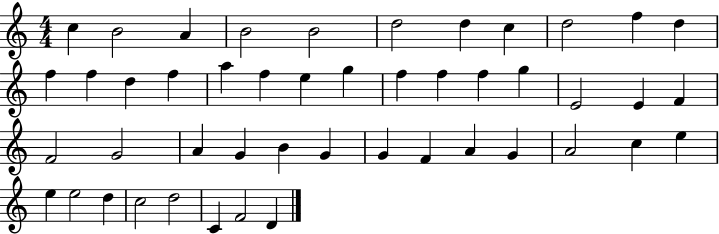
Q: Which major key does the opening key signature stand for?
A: C major